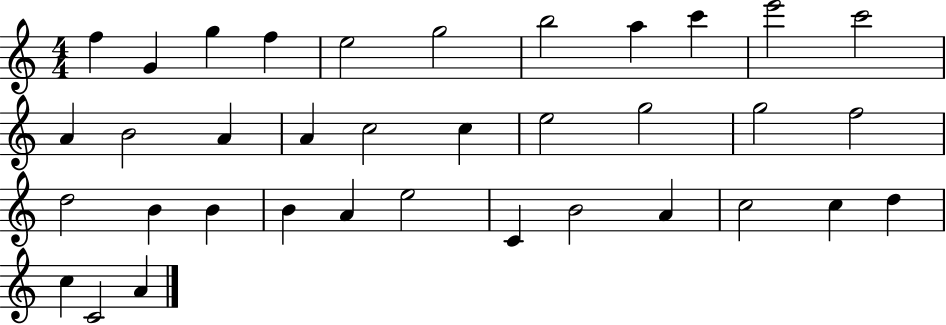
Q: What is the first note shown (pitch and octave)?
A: F5